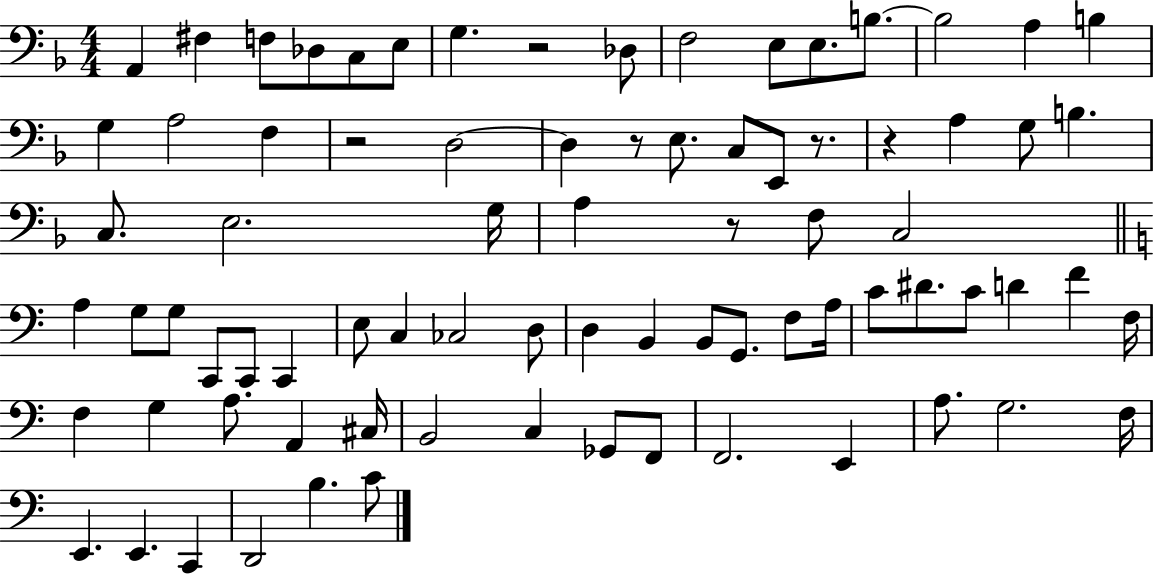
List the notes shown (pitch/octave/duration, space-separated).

A2/q F#3/q F3/e Db3/e C3/e E3/e G3/q. R/h Db3/e F3/h E3/e E3/e. B3/e. B3/h A3/q B3/q G3/q A3/h F3/q R/h D3/h D3/q R/e E3/e. C3/e E2/e R/e. R/q A3/q G3/e B3/q. C3/e. E3/h. G3/s A3/q R/e F3/e C3/h A3/q G3/e G3/e C2/e C2/e C2/q E3/e C3/q Cb3/h D3/e D3/q B2/q B2/e G2/e. F3/e A3/s C4/e D#4/e. C4/e D4/q F4/q F3/s F3/q G3/q A3/e. A2/q C#3/s B2/h C3/q Gb2/e F2/e F2/h. E2/q A3/e. G3/h. F3/s E2/q. E2/q. C2/q D2/h B3/q. C4/e